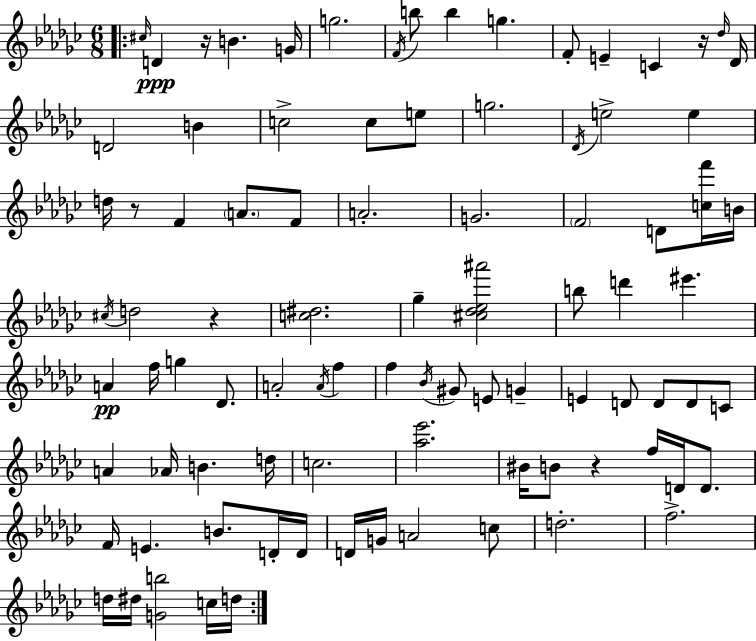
{C#5/s} D4/q R/s B4/q. G4/s G5/h. {F4/s} B5/e B5/q G5/q. F4/e E4/q C4/q R/s {Db5/s} Db4/s D4/h B4/q C5/h C5/e E5/e G5/h. {Db4/s} E5/h E5/q D5/s R/e F4/q A4/e. F4/e A4/h. G4/h. F4/h D4/e [C5,F6]/s B4/s {C#5/s} D5/h R/q [C5,D#5]/h. Gb5/q [C#5,Db5,Eb5,A#6]/h B5/e D6/q E#6/q. A4/q F5/s G5/q Db4/e. A4/h {A4/s} F5/q F5/q {Bb4/s} G#4/e E4/e G4/q E4/q D4/e D4/e D4/e C4/e A4/q Ab4/s B4/q. D5/s C5/h. [Ab5,Eb6]/h. B#4/s B4/e R/q F5/s D4/s D4/e. F4/s E4/q. B4/e. D4/s D4/s D4/s G4/s A4/h C5/e D5/h. F5/h. D5/s D#5/s [G4,B5]/h C5/s D5/s